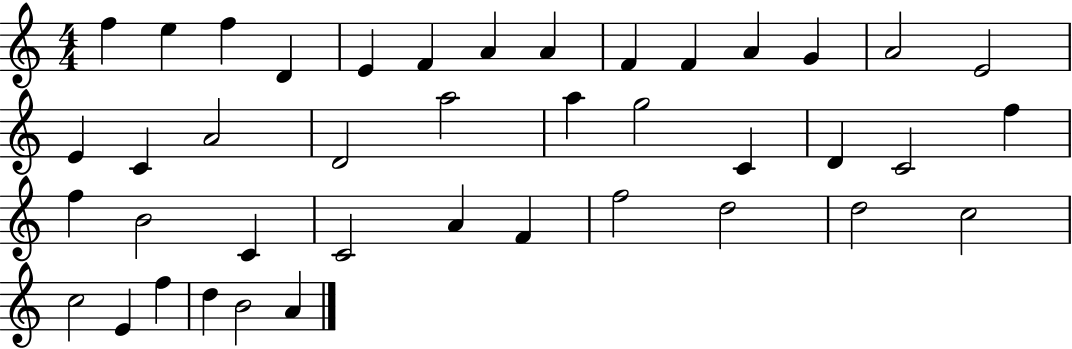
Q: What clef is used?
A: treble